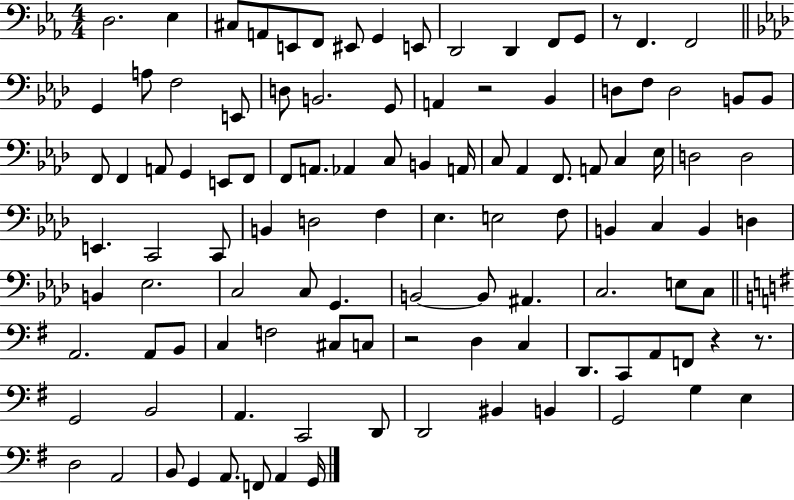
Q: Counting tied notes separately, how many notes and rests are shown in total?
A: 110